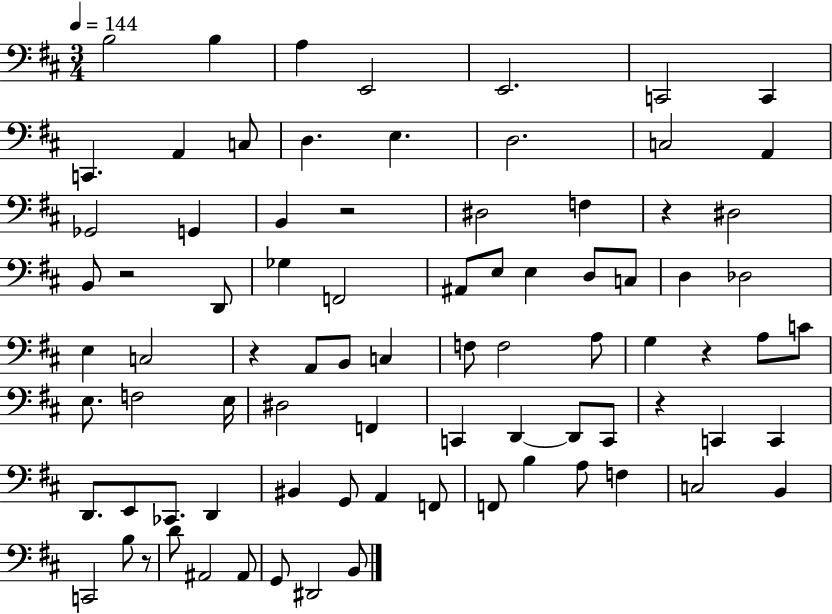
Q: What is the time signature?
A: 3/4